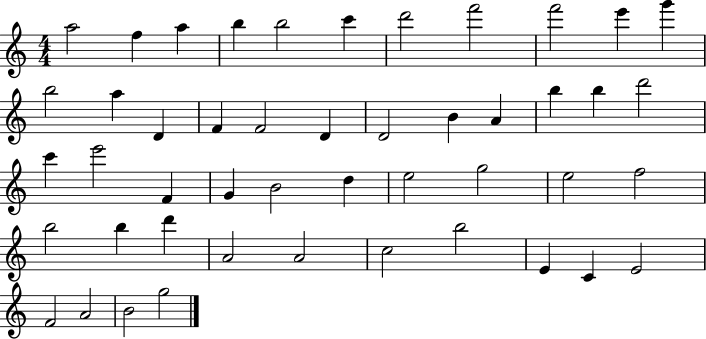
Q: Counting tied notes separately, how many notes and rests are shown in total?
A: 47